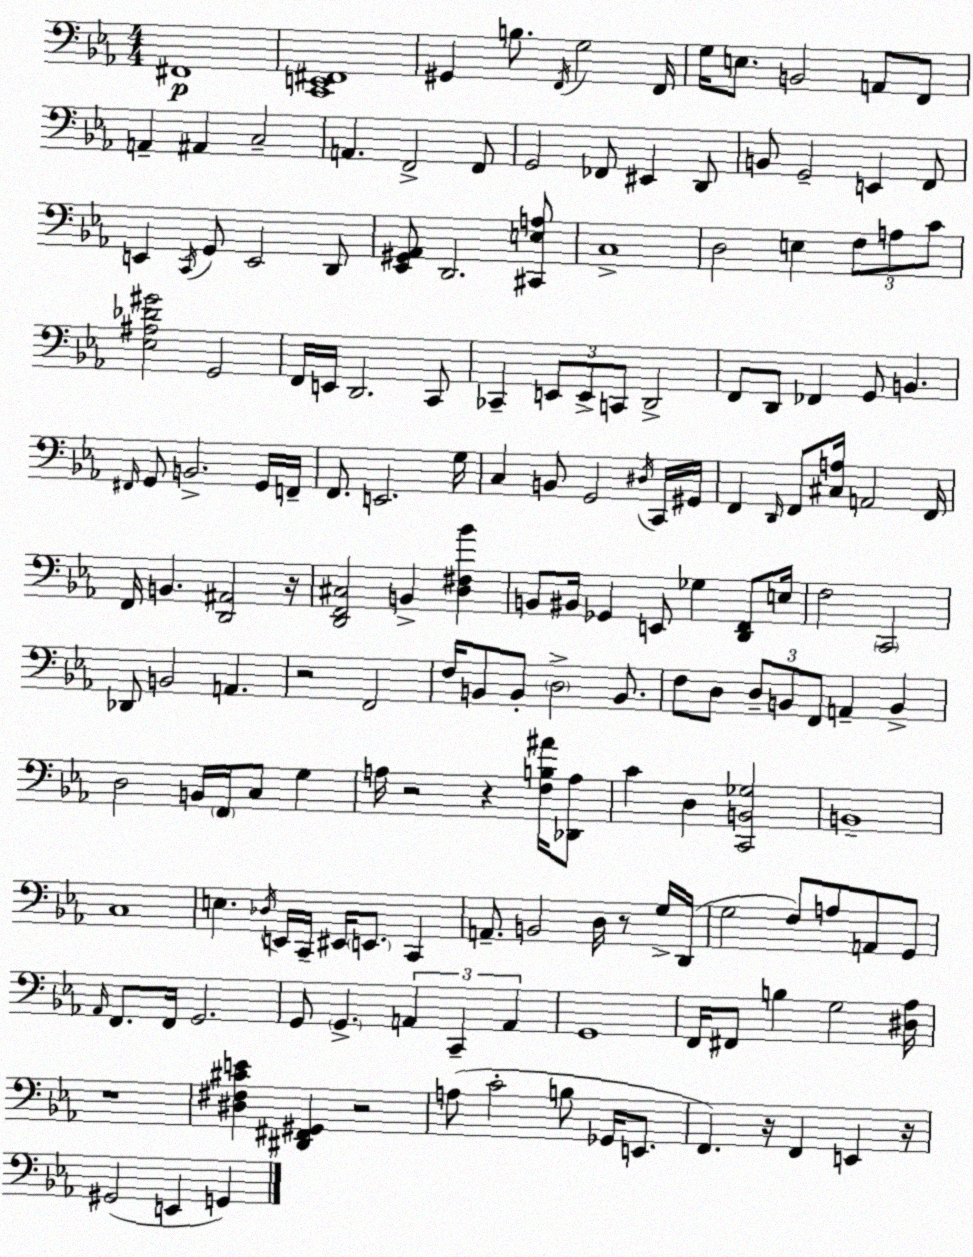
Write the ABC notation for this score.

X:1
T:
M:4/4
L:1/8
K:Cm clef=bass
!p!^F,,8 | [C,,=E,,^F,,]8 | ^G,,2 =B,3/2 {/F,,/2} =G,4 F,,/2 | G,/2 =E,3/2 =B,,4 =A,, F,, |
!tenuto!=A,,2 ^A,,2 !tenuto!C,4 | =A,,3 !accent!F,,4 F,, | G,,4 _F,, ^E,,2 D,, | =B,, !tenuto!G,,4 =E,,2 F,, |
=E,,2 {/C,,/2} G,, =E,,4 D,, | [E,,^G,,A,,] D,,6 [^C,,=E,=A,] | !accent!C,8 | D,4 =E,2 (3F, =A, C |
[E,^A,_D^G]4 =G,,4 | F,,/2 =E,,/2 D,,6 C,, | !tenuto!_C,,2 (3=E,, !accent!=E,, =C,, !accent!D,,4 | F,, D,, _F,,2 G,, =B,,3 |
{^F,,/2} G,, !accent!=B,,6 G,,/2 !tenuto!=F,,/2 | F,,3/2 =E,,6 G,/2 | C,2 =B,, G,,4 {/^D,/2} C,,/2 ^G,,/2 | F,,2 {D,,/2} F,, [^C,=A,]/2 =A,,4 F,,/2 |
F,,/2 =B,,3 [D,,^A,,]4 z/2 | [D,,F,,^C,]4 !accent!=B,,2 [D,^F,_B]2 | =B,, ^B,,/2 _G,,2 =E,, _G,2 [D,,F,,] =E,/2 | F,4 C,,4 |
_D,, =B,,4 =A,,3 | z4 F,,4 | F,/2 =B,, .=B,, !accent!D,4 =B,,3/2 | F, D, (3!tenuto!D, =B,, F,, !tenuto!=A,,2 !accent!=B,,2 |
D,4 =B,,/2 F,,/2 C, G,2 | =A,/2 z4 z2 [F,=B,^A]/2 [_D,,=A,] | C2 D,2 [C,,=B,,_G,]4 | !tenuto!=B,,8 |
C,8 | =E,3 {/_D,/2} =E,,/2 !tenuto!C,,/2 ^E,,/2 =E,,3/2 C,,2 | !tenuto!=A,,3/2 =B,,4 D,/2 z !accent!G,/2 (D,,/2 | G,4 F,) =A, =A,, G,, |
{A,,/2} F,,3/2 F,,/2 G,,6 | G,, !accent!G,,3 (3=A,,2 !tenuto!C,,2 =A,,2 | G,,8 | F,,/2 ^F,, =B,2 G,4 [^D,A,]/2 |
z8 | [^D,^F,^C=E]2 [^D,,^F,,^G,,]2 z4 | (=A, .C4 =B, _G,,/2 =E,,3/2 | F,,3) z/2 F,,2 =E,,2 z/2 |
(^G,,4 =E,,2 =G,,2) |]